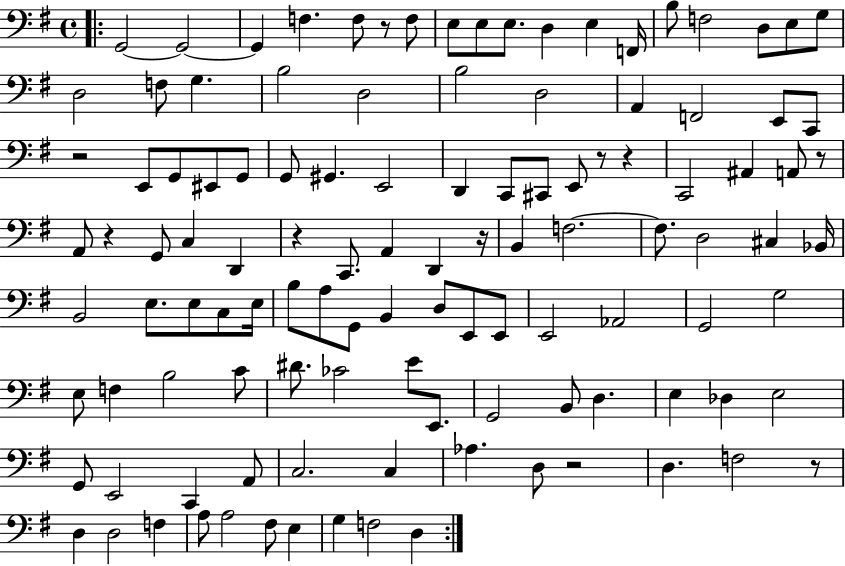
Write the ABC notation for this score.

X:1
T:
M:C
L:1/8
K:G clef=bass
|: G,,4- G,,4- | G,,2 =F,3 =F, z =F, | E, E, E,3/2 D,2 E,2 =F,,/2 | B, =F,4 D, E, G, |
D,4 =F, G,3 | B,4 D,4 | B,4 D,4 | A,,2 =F,,4 E,, C,, |
z4 E,, G,, ^E,, G,, | G,, ^G,,3 E,,4 | D,,2 C,, ^C,, E,, z z2 | C,,4 ^A,,2 =A,, z |
A,, z2 G,, C,2 D,,2 | z2 C,,3/2 A,,2 D,,2 z/2 | B,,2 =F,6- | =F,3/2 D,4 ^C,2 _B,,/2 |
B,,4 E,3/2 E, C, E,/2 | B, A, G,, B,,2 D, E,, E,, | E,,4 _A,,4 | G,,4 G,4 |
E, =F,2 B,4 C | ^D3/2 _C4 E E,,3/2 | G,,4 B,, D,3 | E,2 _D,2 E,4 |
G,, E,,4 C,,2 A,, | C,6 C,2 | _A,3 D, z4 | D,3 =F,4 z |
D,2 D,4 =F,2 | A, A,4 F, E,2 | G,2 =F,4 D,2 :|